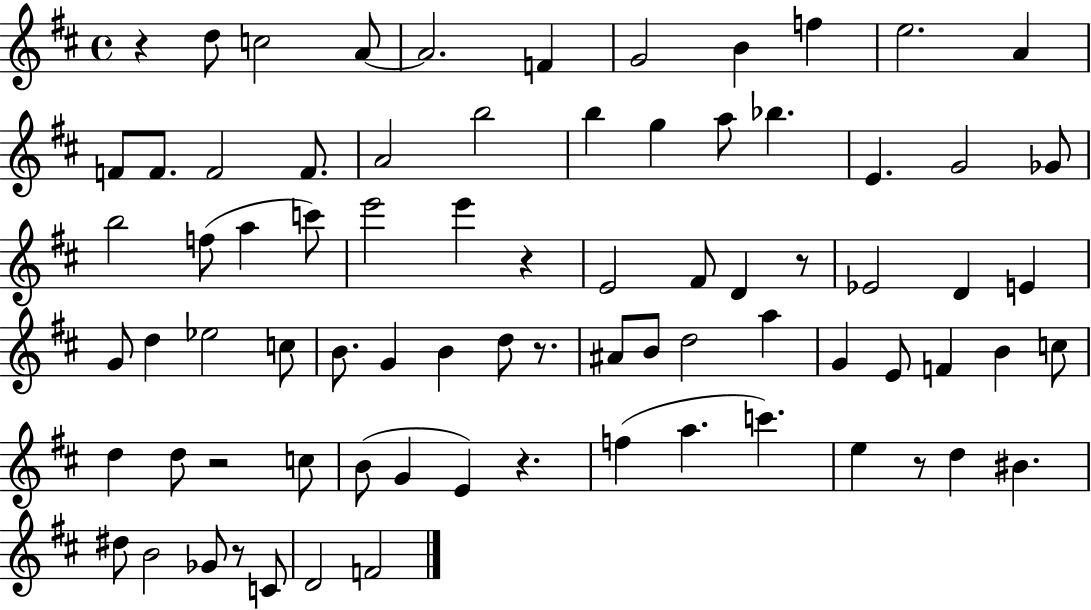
R/q D5/e C5/h A4/e A4/h. F4/q G4/h B4/q F5/q E5/h. A4/q F4/e F4/e. F4/h F4/e. A4/h B5/h B5/q G5/q A5/e Bb5/q. E4/q. G4/h Gb4/e B5/h F5/e A5/q C6/e E6/h E6/q R/q E4/h F#4/e D4/q R/e Eb4/h D4/q E4/q G4/e D5/q Eb5/h C5/e B4/e. G4/q B4/q D5/e R/e. A#4/e B4/e D5/h A5/q G4/q E4/e F4/q B4/q C5/e D5/q D5/e R/h C5/e B4/e G4/q E4/q R/q. F5/q A5/q. C6/q. E5/q R/e D5/q B#4/q. D#5/e B4/h Gb4/e R/e C4/e D4/h F4/h